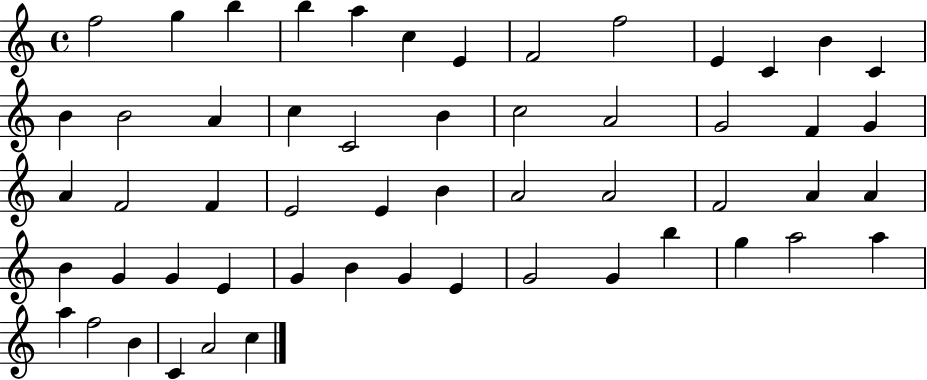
{
  \clef treble
  \time 4/4
  \defaultTimeSignature
  \key c \major
  f''2 g''4 b''4 | b''4 a''4 c''4 e'4 | f'2 f''2 | e'4 c'4 b'4 c'4 | \break b'4 b'2 a'4 | c''4 c'2 b'4 | c''2 a'2 | g'2 f'4 g'4 | \break a'4 f'2 f'4 | e'2 e'4 b'4 | a'2 a'2 | f'2 a'4 a'4 | \break b'4 g'4 g'4 e'4 | g'4 b'4 g'4 e'4 | g'2 g'4 b''4 | g''4 a''2 a''4 | \break a''4 f''2 b'4 | c'4 a'2 c''4 | \bar "|."
}